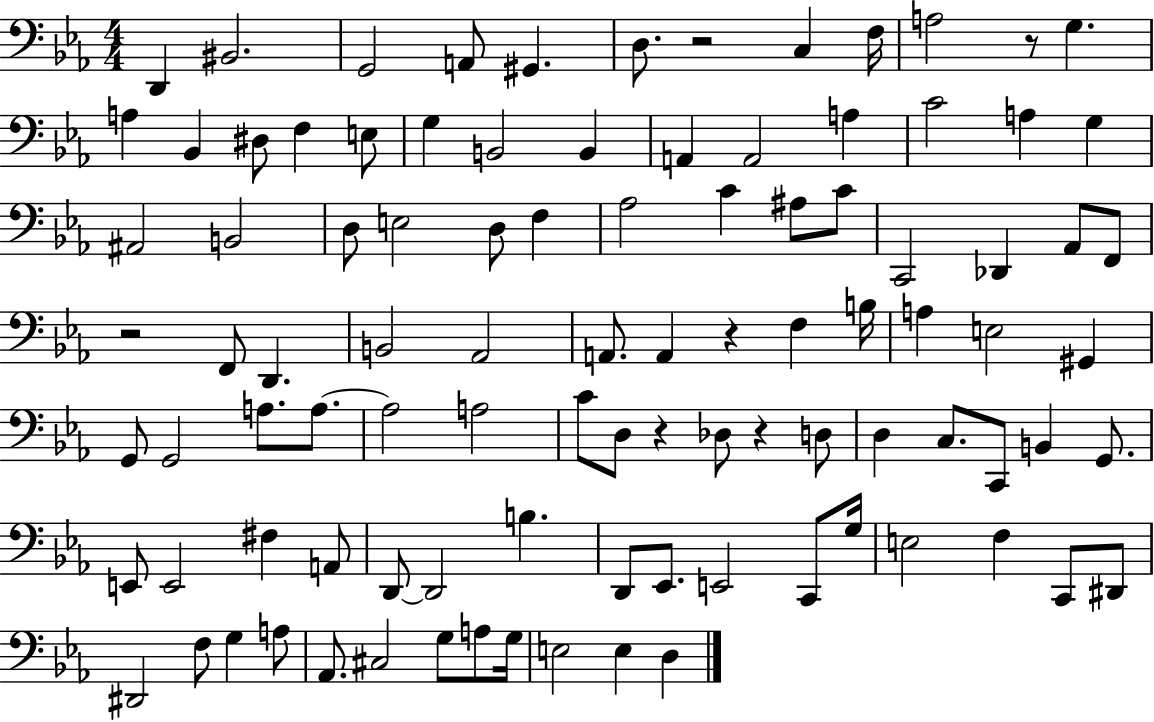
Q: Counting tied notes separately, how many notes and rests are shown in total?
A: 98